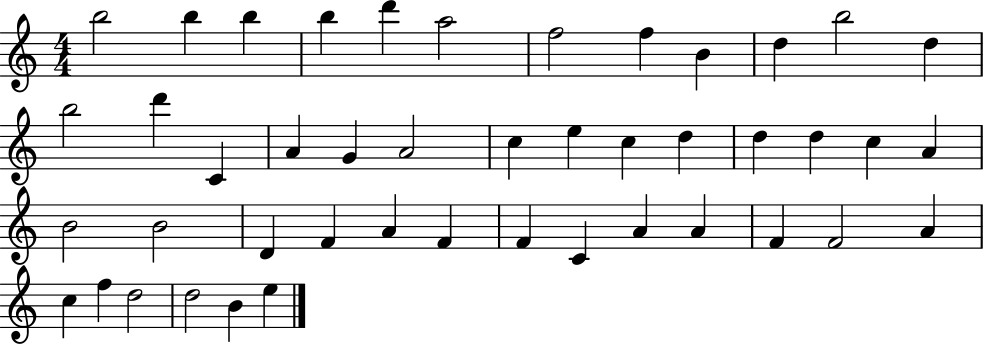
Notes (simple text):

B5/h B5/q B5/q B5/q D6/q A5/h F5/h F5/q B4/q D5/q B5/h D5/q B5/h D6/q C4/q A4/q G4/q A4/h C5/q E5/q C5/q D5/q D5/q D5/q C5/q A4/q B4/h B4/h D4/q F4/q A4/q F4/q F4/q C4/q A4/q A4/q F4/q F4/h A4/q C5/q F5/q D5/h D5/h B4/q E5/q